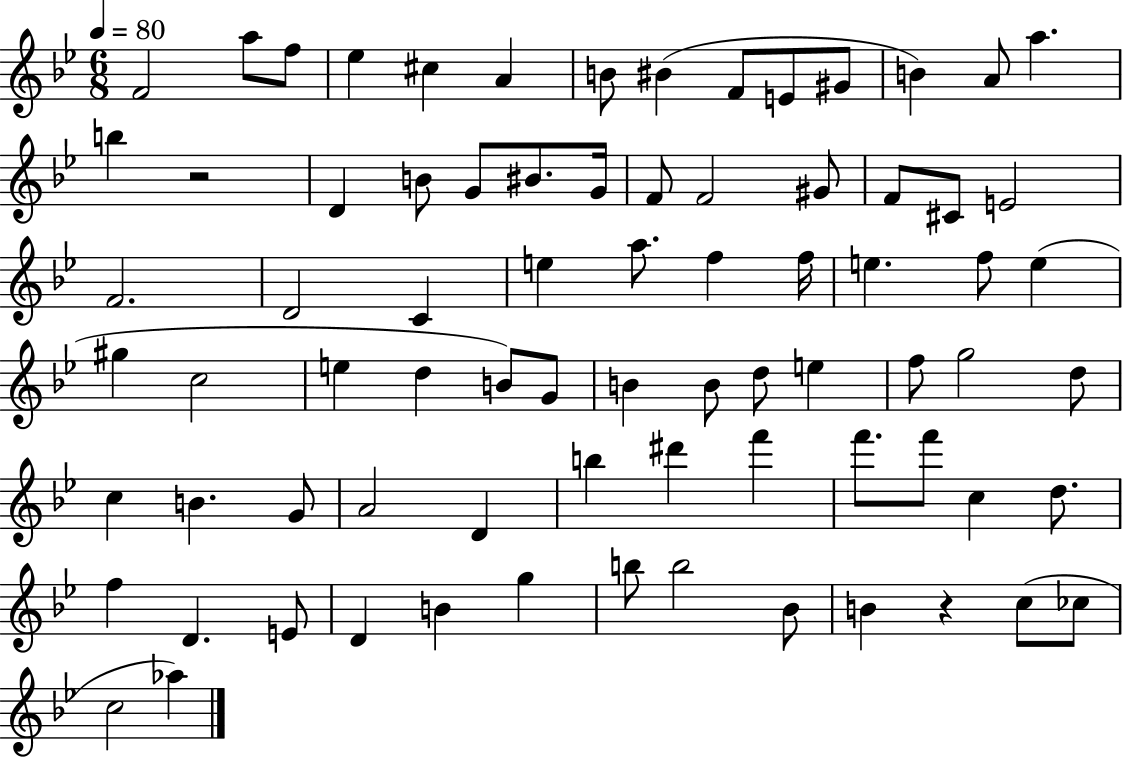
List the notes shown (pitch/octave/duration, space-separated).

F4/h A5/e F5/e Eb5/q C#5/q A4/q B4/e B#4/q F4/e E4/e G#4/e B4/q A4/e A5/q. B5/q R/h D4/q B4/e G4/e B#4/e. G4/s F4/e F4/h G#4/e F4/e C#4/e E4/h F4/h. D4/h C4/q E5/q A5/e. F5/q F5/s E5/q. F5/e E5/q G#5/q C5/h E5/q D5/q B4/e G4/e B4/q B4/e D5/e E5/q F5/e G5/h D5/e C5/q B4/q. G4/e A4/h D4/q B5/q D#6/q F6/q F6/e. F6/e C5/q D5/e. F5/q D4/q. E4/e D4/q B4/q G5/q B5/e B5/h Bb4/e B4/q R/q C5/e Cb5/e C5/h Ab5/q